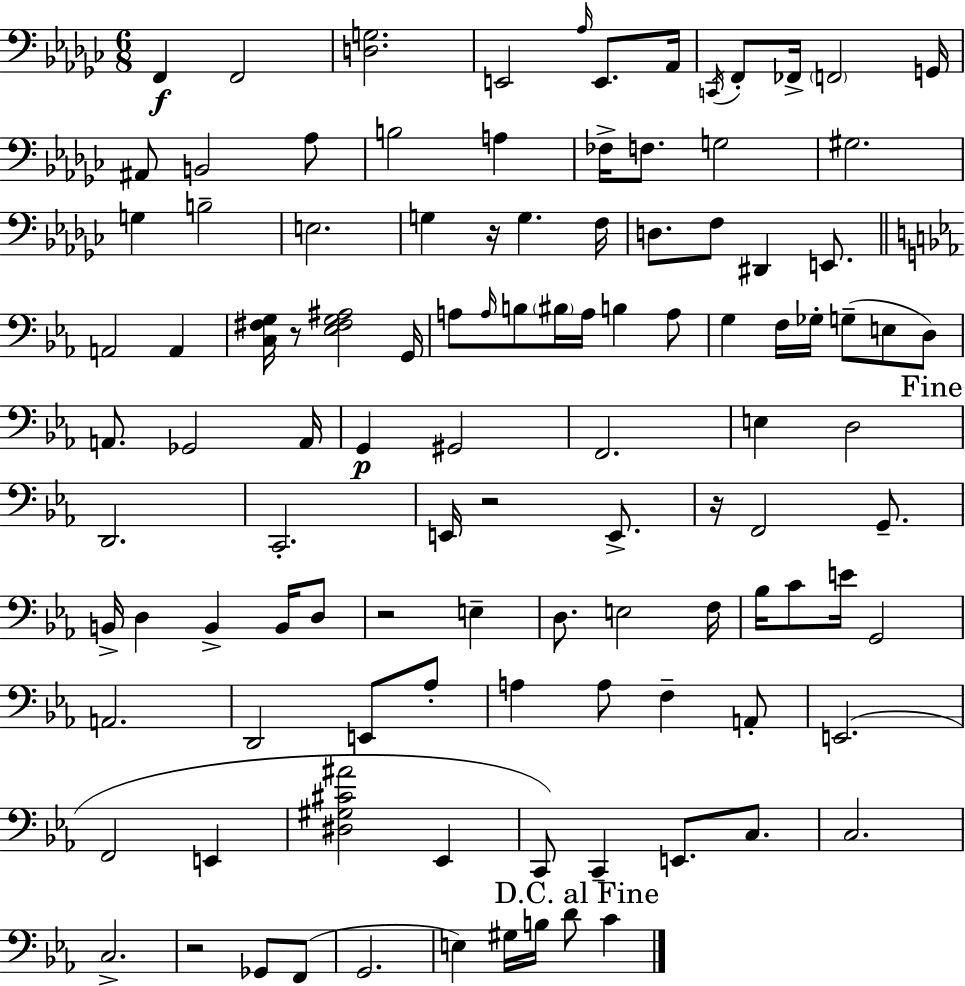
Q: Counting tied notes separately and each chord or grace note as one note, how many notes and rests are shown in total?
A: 109